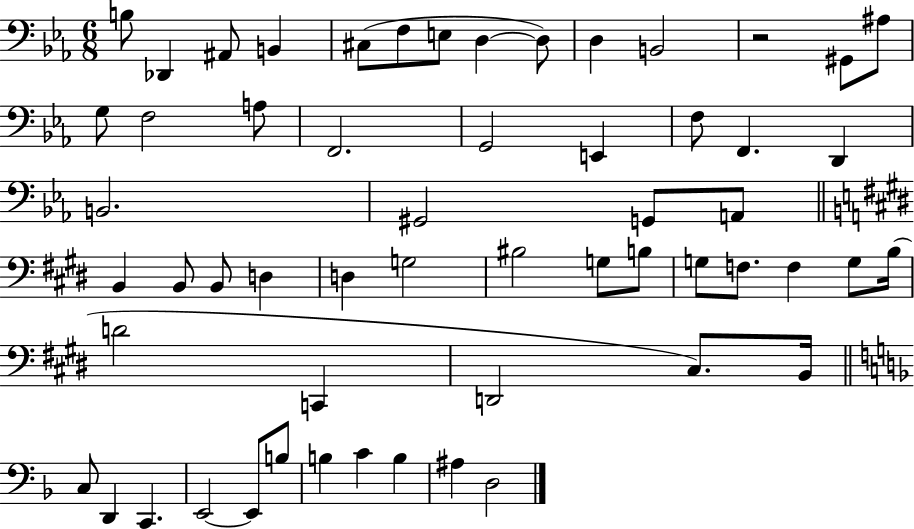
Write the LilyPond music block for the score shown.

{
  \clef bass
  \numericTimeSignature
  \time 6/8
  \key ees \major
  b8 des,4 ais,8 b,4 | cis8( f8 e8 d4~ d8) | d4 b,2 | r2 gis,8 ais8 | \break g8 f2 a8 | f,2. | g,2 e,4 | f8 f,4. d,4 | \break b,2. | gis,2 g,8 a,8 | \bar "||" \break \key e \major b,4 b,8 b,8 d4 | d4 g2 | bis2 g8 b8 | g8 f8. f4 g8 b16( | \break d'2 c,4 | d,2 cis8.) b,16 | \bar "||" \break \key f \major c8 d,4 c,4. | e,2~ e,8 b8 | b4 c'4 b4 | ais4 d2 | \break \bar "|."
}